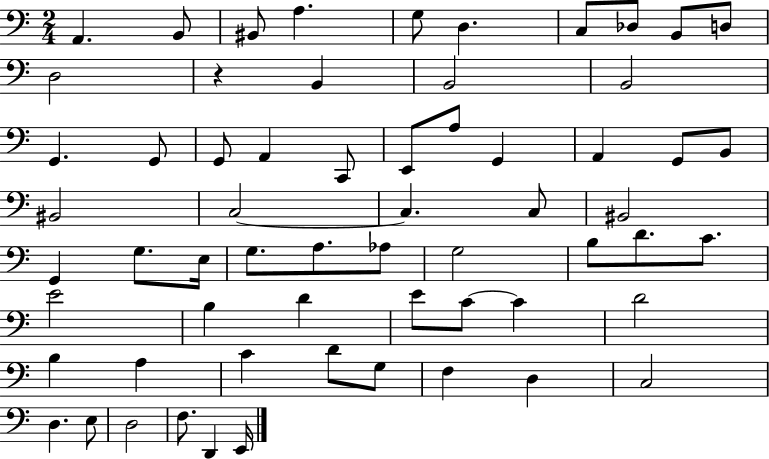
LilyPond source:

{
  \clef bass
  \numericTimeSignature
  \time 2/4
  \key c \major
  a,4. b,8 | bis,8 a4. | g8 d4. | c8 des8 b,8 d8 | \break d2 | r4 b,4 | b,2 | b,2 | \break g,4. g,8 | g,8 a,4 c,8 | e,8 a8 g,4 | a,4 g,8 b,8 | \break bis,2 | c2~ | c4. c8 | bis,2 | \break g,4 g8. e16 | g8. a8. aes8 | g2 | b8 d'8. c'8. | \break e'2 | b4 d'4 | e'8 c'8~ c'4 | d'2 | \break b4 a4 | c'4 d'8 g8 | f4 d4 | c2 | \break d4. e8 | d2 | f8. d,4 e,16 | \bar "|."
}